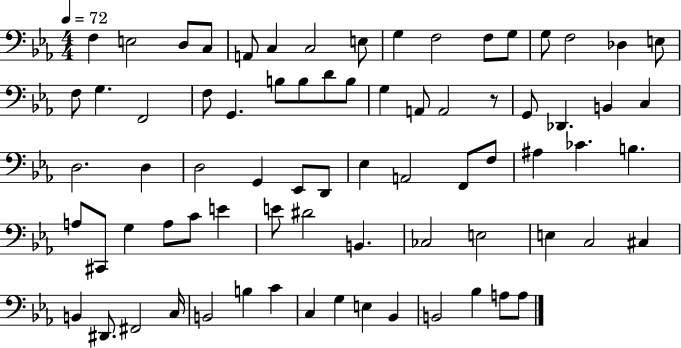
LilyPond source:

{
  \clef bass
  \numericTimeSignature
  \time 4/4
  \key ees \major
  \tempo 4 = 72
  f4 e2 d8 c8 | a,8 c4 c2 e8 | g4 f2 f8 g8 | g8 f2 des4 e8 | \break f8 g4. f,2 | f8 g,4. b8 b8 d'8 b8 | g4 a,8 a,2 r8 | g,8 des,4. b,4 c4 | \break d2. d4 | d2 g,4 ees,8 d,8 | ees4 a,2 f,8 f8 | ais4 ces'4. b4. | \break a8 cis,8 g4 a8 c'8 e'4 | e'8 dis'2 b,4. | ces2 e2 | e4 c2 cis4 | \break b,4 dis,8. fis,2 c16 | b,2 b4 c'4 | c4 g4 e4 bes,4 | b,2 bes4 a8 a8 | \break \bar "|."
}